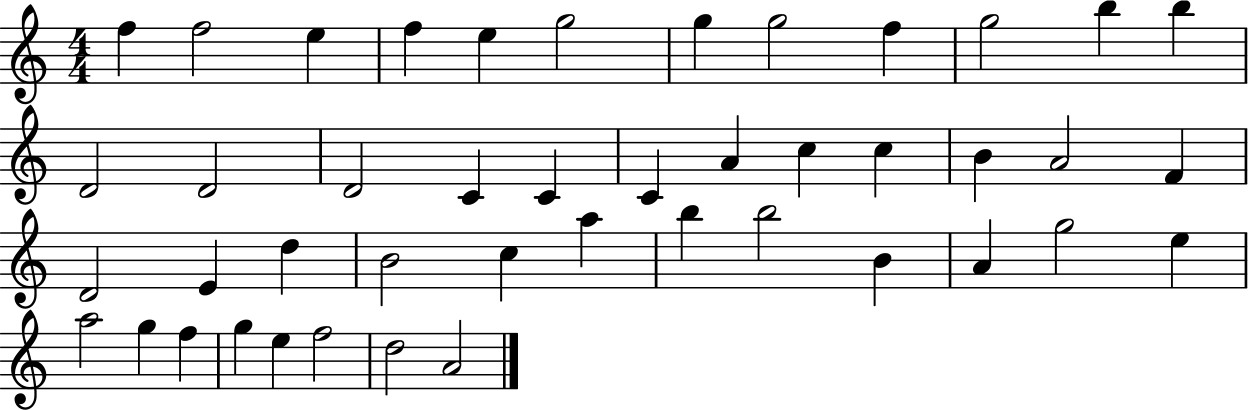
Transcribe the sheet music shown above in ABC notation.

X:1
T:
M:4/4
L:1/8
K:C
f2 f4 e2 | f2 e2 g4 | g2 g4 f2 | g4 b2 b2 |
D4 D4 | D4 C2 C2 | C2 A2 c2 c2 | B2 A4 F2 |
D4 E2 d2 | B4 c2 a2 | b2 b4 B2 | A2 g4 e2 |
a4 g2 f2 | g2 e2 f4 | d4 A4 |]